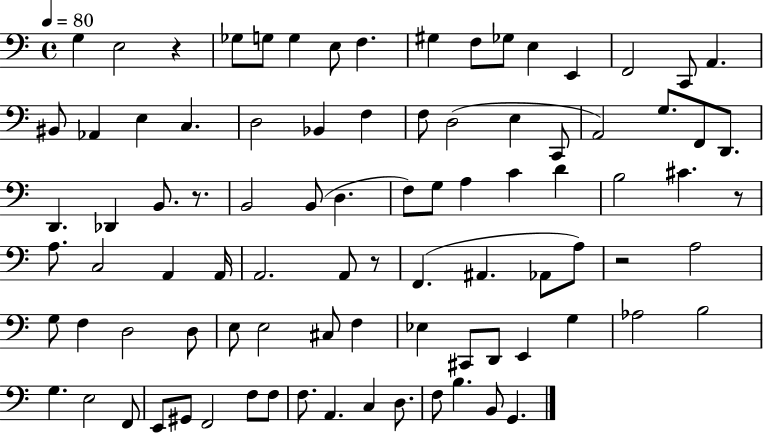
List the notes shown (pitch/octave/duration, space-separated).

G3/q E3/h R/q Gb3/e G3/e G3/q E3/e F3/q. G#3/q F3/e Gb3/e E3/q E2/q F2/h C2/e A2/q. B#2/e Ab2/q E3/q C3/q. D3/h Bb2/q F3/q F3/e D3/h E3/q C2/e A2/h G3/e. F2/e D2/e. D2/q. Db2/q B2/e. R/e. B2/h B2/e D3/q. F3/e G3/e A3/q C4/q D4/q B3/h C#4/q. R/e A3/e. C3/h A2/q A2/s A2/h. A2/e R/e F2/q. A#2/q. Ab2/e A3/e R/h A3/h G3/e F3/q D3/h D3/e E3/e E3/h C#3/e F3/q Eb3/q C#2/e D2/e E2/q G3/q Ab3/h B3/h G3/q. E3/h F2/e E2/e G#2/e F2/h F3/e F3/e F3/e. A2/q. C3/q D3/e. F3/e B3/q. B2/e G2/q.